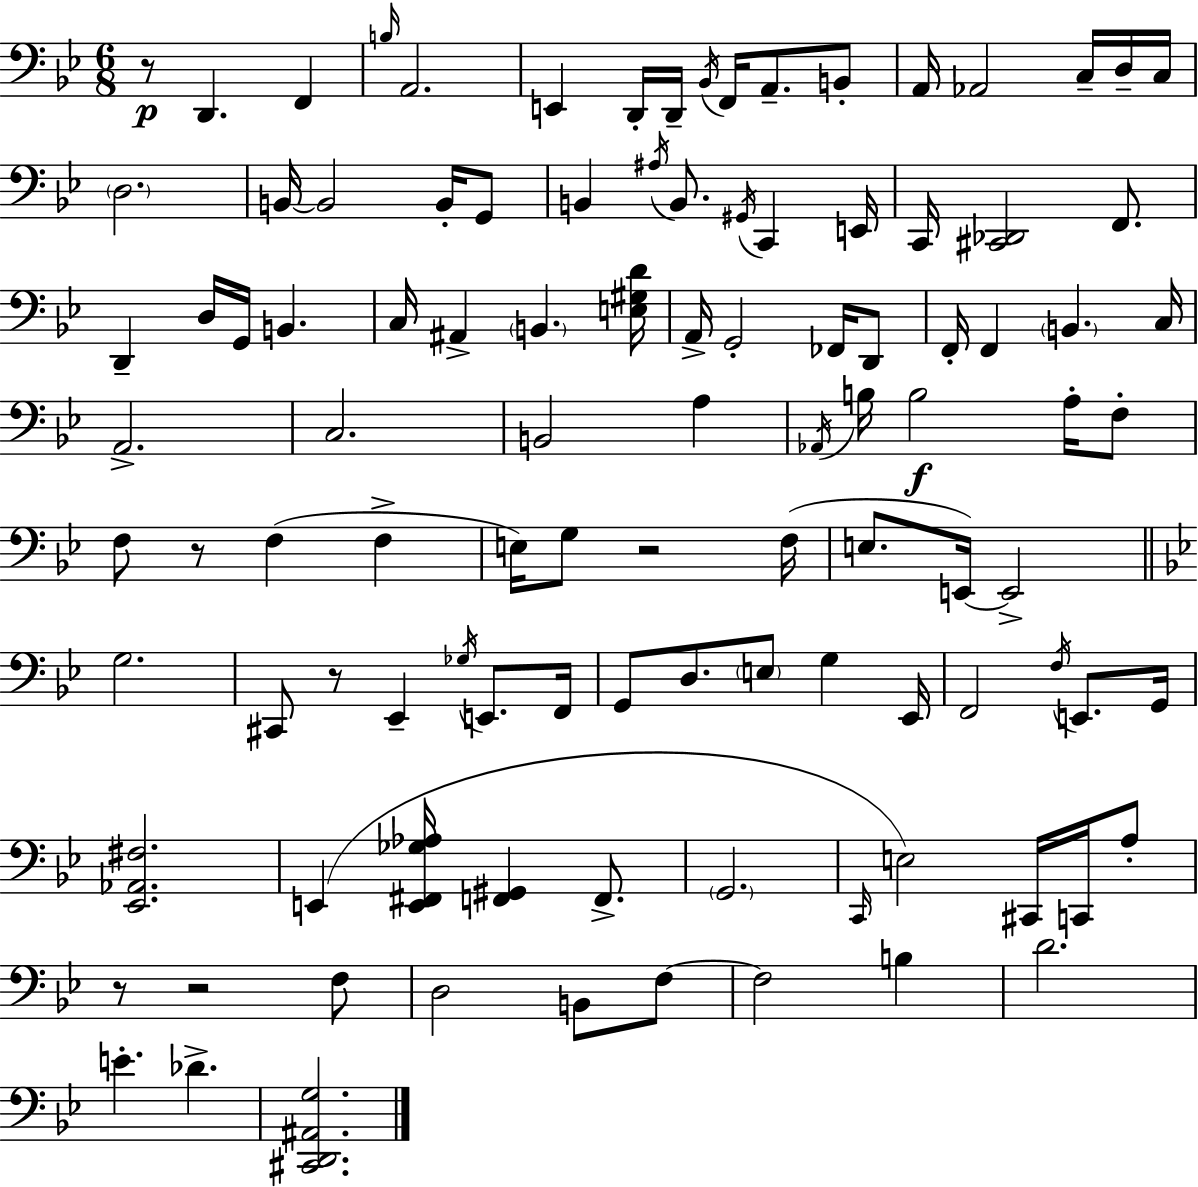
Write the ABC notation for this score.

X:1
T:
M:6/8
L:1/8
K:Bb clef=bass
!p!z D,,3 F,,2 | {=B,/2} A,,6 | =E,,2 .D,,/2 !tenuto!D,,/2 {/B,,/2} F,,/2 !tenuto!A,,3/2 .=B,, | A,,/2 _A,,4 !tenuto!C,/2 !tenuto!D,/2 C,/2 |
D,6 | =B,,/2- =B,,4 .=B,,/2 G,, | =B,,2 {/^A,/2} =B,,3/2 {/^G,,/2} C,,2 =E,,/2 | C,,/2 [^C,,_D,,]4 F,,3/2 |
!tenuto!D,,2 D,/2 G,,/2 =B,,3 | C,/2 !accent!^A,,2 =B,,3 [=E,^G,D]/2 | !accent!A,,/2 .G,,4 _F,,/2 D,, | .F,,/2 F,,2 =B,,3 C,/2 |
!accent!A,,6 | C,6 | =B,,4 A,2 | {/_A,,/2} =B,/2 !f!=B,4 .=A,/2 .F, |
F, z (F,2 !accent!F,2 | =E,/2) G, z4 (F,/2 | =E,3/2 =E,,/2-) !accent!=E,,4 ||
K:Bb clef=bass
G,6 | ^C,, z !tenuto!E,,2 {/_G,/2} =E,,3/2 F,,/2 | G,, D,3/2 =E, G,2 _E,,/2 | F,,4 {/F,/2} =E,,3/2 G,,/2 |
[E,,_A,,^F,]6 | (=E,,2 [=E,,^F,,_G,_A,]/2 [=F,,^G,,]2 !accent!=F,,3/2 | G,,6 | {C,,/2} =E,4) ^C,,/2 =C,,/2 .A, |
z z4 F, | D,4 =B,, F,- | F,4 =B,2 | D6 |
.=E3 !accent!_D3 | [^C,,D,,^A,,G,]6 |]